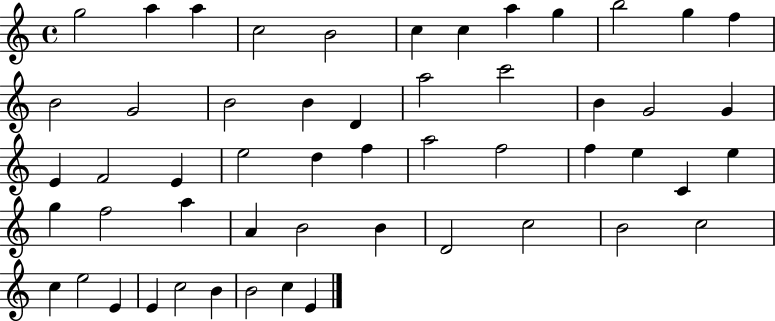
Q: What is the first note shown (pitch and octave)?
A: G5